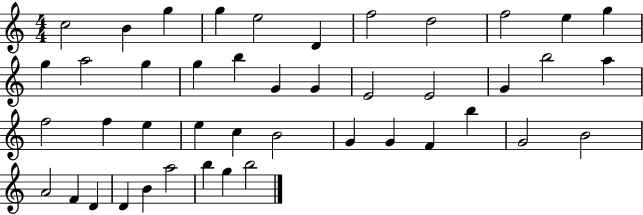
X:1
T:
M:4/4
L:1/8
K:C
c4 B2 g2 | g2 e4 D2 | f4 d4 | f4 e2 g2 |
g2 a4 g2 | g2 b2 G2 G2 | E4 E4 | G2 b4 a2 |
f4 f2 e2 | e2 c2 B4 | G2 G2 F2 b2 | G4 B4 |
A4 F2 D2 | D2 B2 a4 | b2 g2 b4 |]